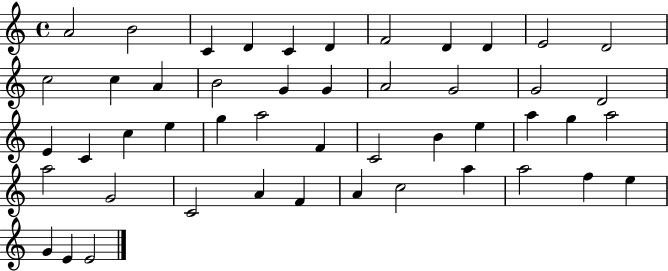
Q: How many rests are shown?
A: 0